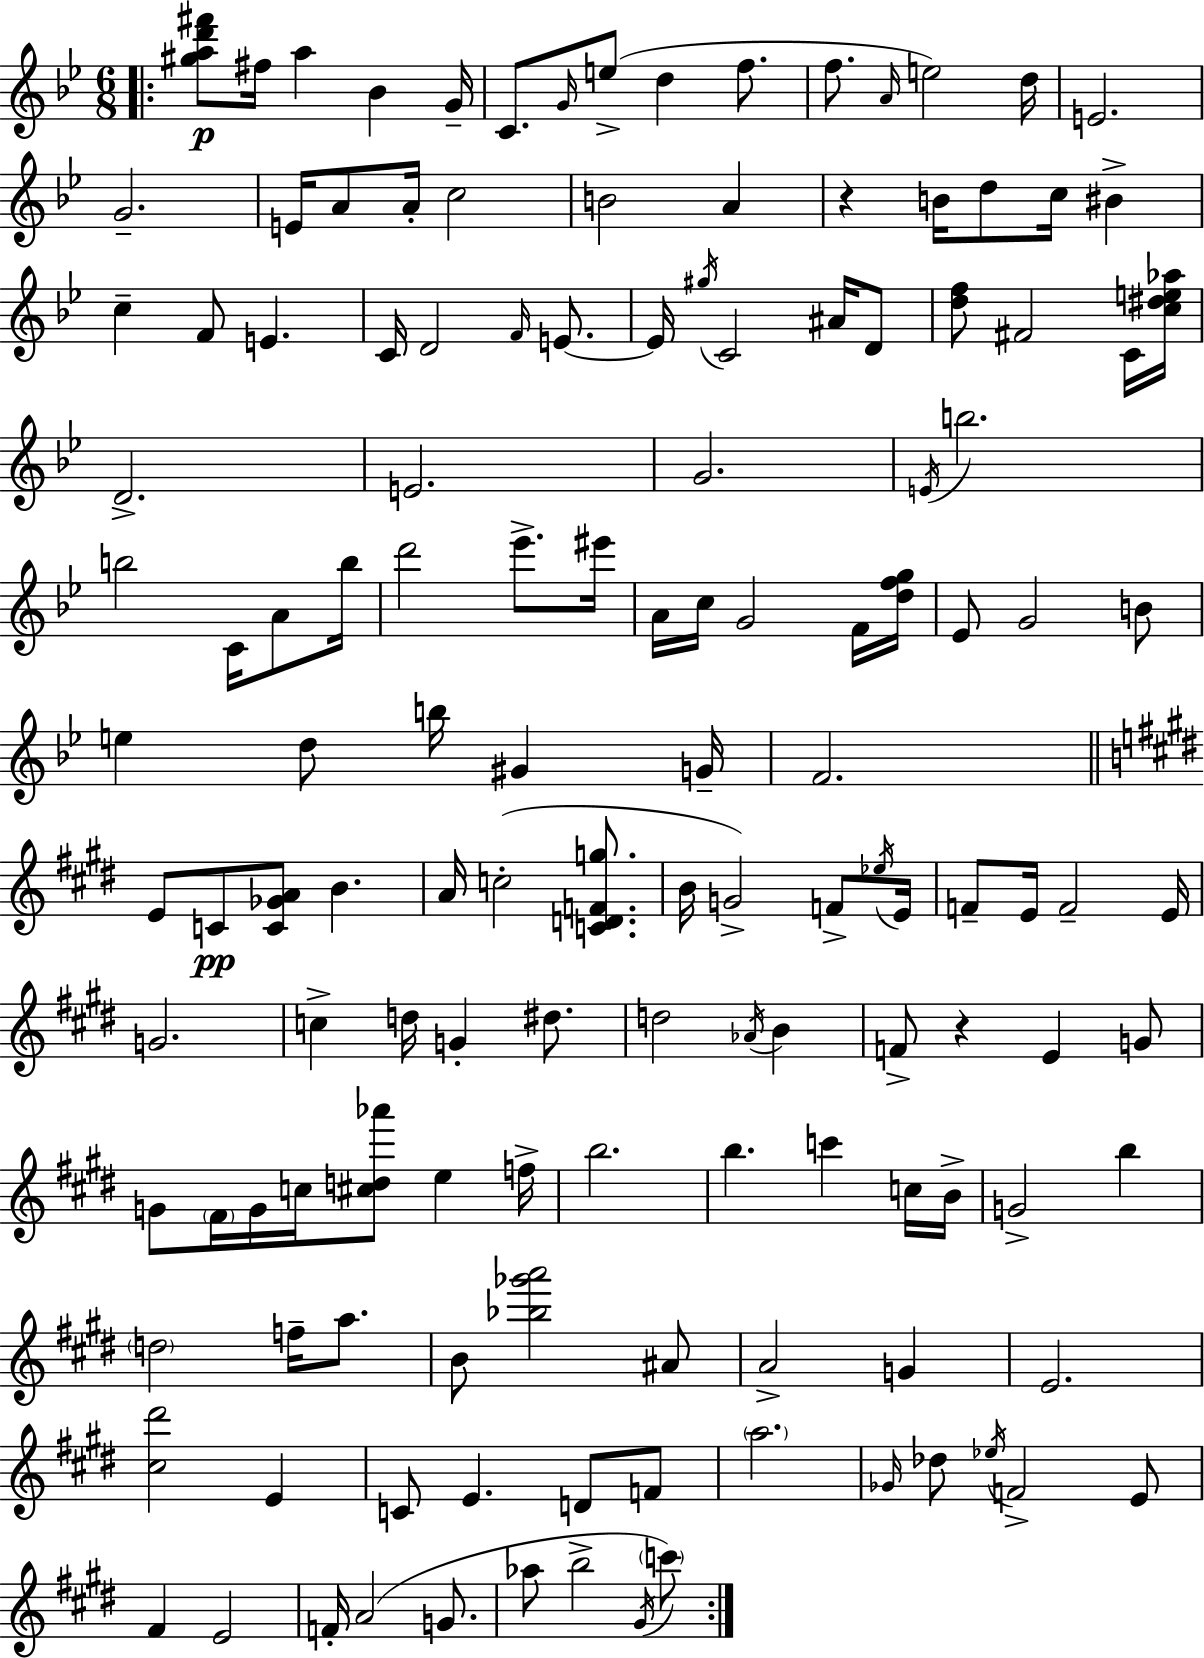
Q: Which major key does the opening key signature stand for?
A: Bb major